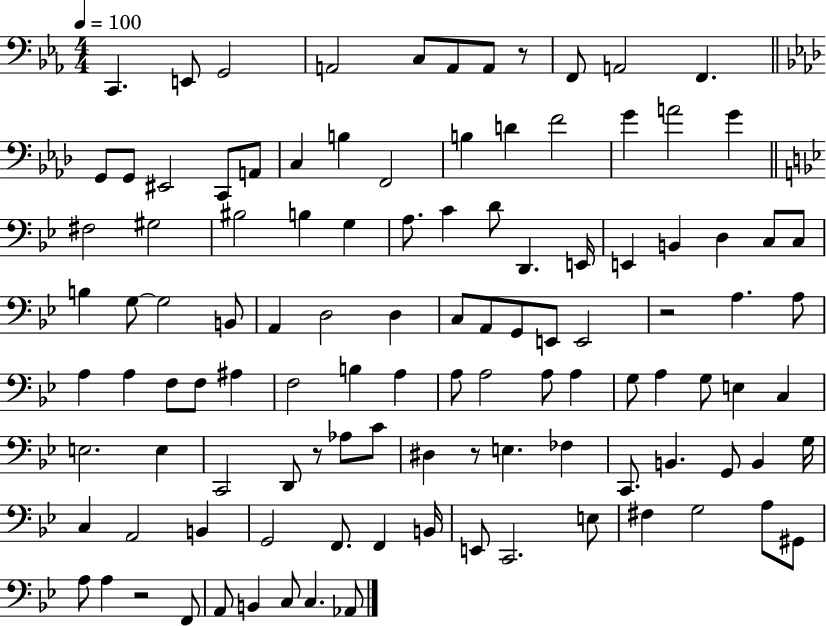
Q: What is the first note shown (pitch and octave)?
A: C2